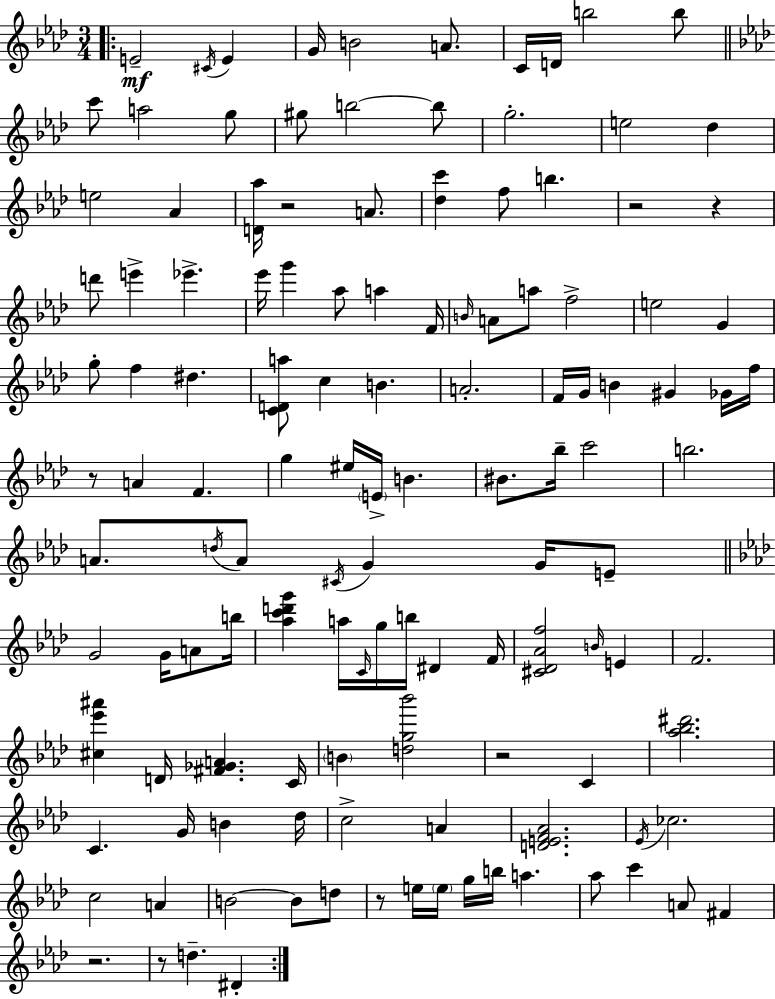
{
  \clef treble
  \numericTimeSignature
  \time 3/4
  \key aes \major
  \repeat volta 2 { \bar ".|:" e'2--\mf \acciaccatura { cis'16 } e'4 | g'16 b'2 a'8. | c'16 d'16 b''2 b''8 | \bar "||" \break \key aes \major c'''8 a''2 g''8 | gis''8 b''2~ b''8 | g''2.-. | e''2 des''4 | \break e''2 aes'4 | <d' aes''>16 r2 a'8. | <des'' c'''>4 f''8 b''4. | r2 r4 | \break d'''8 e'''4-> ees'''4.-> | ees'''16 g'''4 aes''8 a''4 f'16 | \grace { b'16 } a'8 a''8 f''2-> | e''2 g'4 | \break g''8-. f''4 dis''4. | <c' d' a''>8 c''4 b'4. | a'2.-. | f'16 g'16 b'4 gis'4 ges'16 f''16 | \break r8 a'4 f'4. | g''4 eis''16 \parenthesize e'16-> b'4. | bis'8. bes''16-- c'''2 | b''2. | \break a'8. \acciaccatura { d''16 } a'8 \acciaccatura { cis'16 } g'4 g'16 e'8-- | \bar "||" \break \key aes \major g'2 g'16 a'8 b''16 | <aes'' c''' d''' g'''>4 a''16 \grace { c'16 } g''16 b''16 dis'4 f'16 | <cis' des' aes' f''>2 \grace { b'16 } e'4 | f'2. | \break <cis'' ees''' ais'''>4 d'16 <fis' ges' a'>4. c'16 | \parenthesize b'4 <d'' g'' bes'''>2 | r2 c'4 | <aes'' bes'' dis'''>2. | \break c'4. g'16 b'4 des''16 | c''2-> a'4 | <d' e' f' aes'>2. | \acciaccatura { ees'16 } ces''2. | \break c''2 a'4 | b'2~ b'8 d''8 | r8 e''16 \parenthesize e''16 g''16 b''16 a''4. | aes''8 c'''4 a'8 fis'4 | \break r2. | r8 d''4.-- dis'4-. | }
}